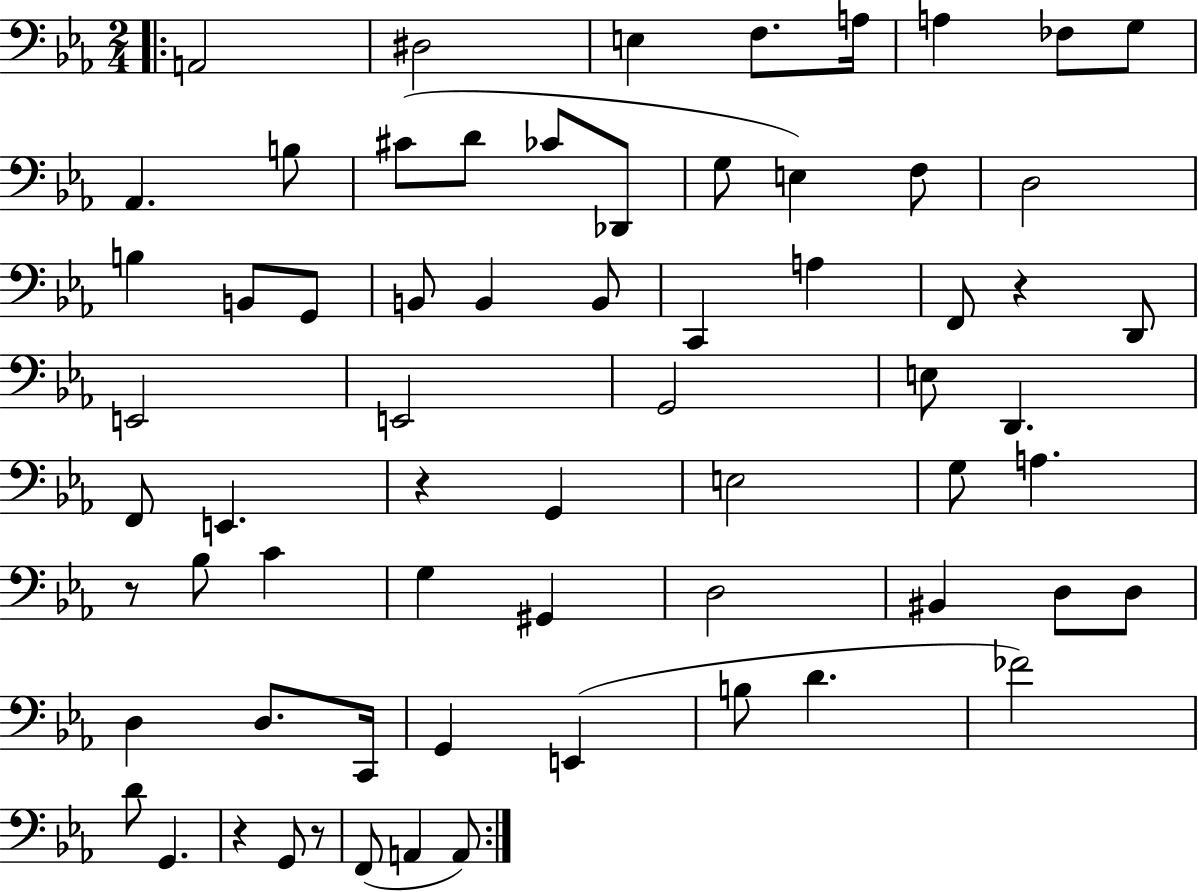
A2/h D#3/h E3/q F3/e. A3/s A3/q Fb3/e G3/e Ab2/q. B3/e C#4/e D4/e Cb4/e Db2/e G3/e E3/q F3/e D3/h B3/q B2/e G2/e B2/e B2/q B2/e C2/q A3/q F2/e R/q D2/e E2/h E2/h G2/h E3/e D2/q. F2/e E2/q. R/q G2/q E3/h G3/e A3/q. R/e Bb3/e C4/q G3/q G#2/q D3/h B#2/q D3/e D3/e D3/q D3/e. C2/s G2/q E2/q B3/e D4/q. Fb4/h D4/e G2/q. R/q G2/e R/e F2/e A2/q A2/e